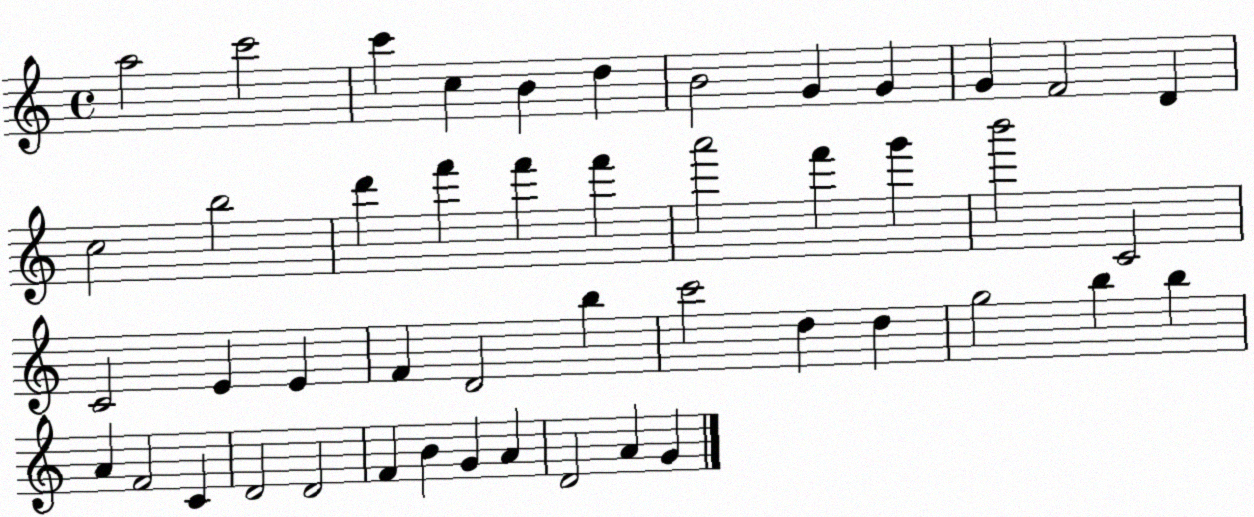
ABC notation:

X:1
T:
M:C
L:1/8
K:C
a4 c'4 | c'2 c2 B2 d2 | B4 G2 G2 | G2 F4 D2 |
c4 b4 | d'2 f'2 f'2 f'2 | a'4 f'2 g'2 | b'4 C4 |
C4 E2 E2 | F2 D4 b2 | c'4 d2 d2 | g4 b2 b2 |
A2 F4 C2 | D4 D4 | F2 B2 G2 A2 | D4 A2 G2 |]